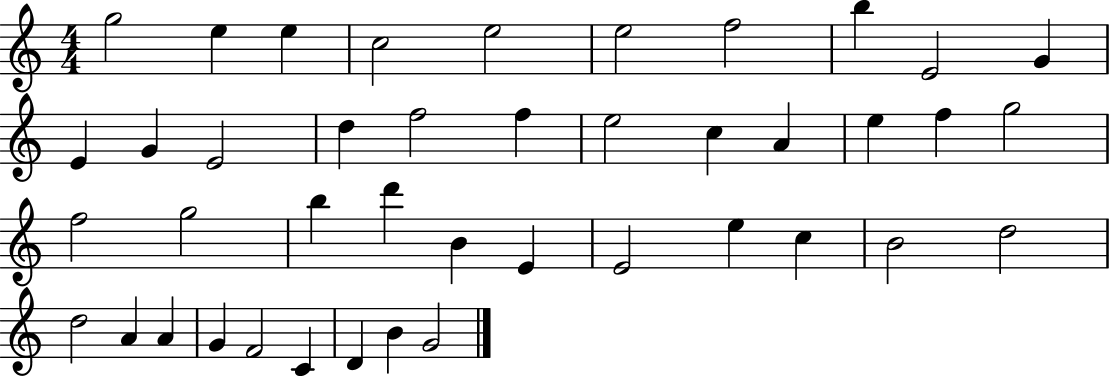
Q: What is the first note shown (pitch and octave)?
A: G5